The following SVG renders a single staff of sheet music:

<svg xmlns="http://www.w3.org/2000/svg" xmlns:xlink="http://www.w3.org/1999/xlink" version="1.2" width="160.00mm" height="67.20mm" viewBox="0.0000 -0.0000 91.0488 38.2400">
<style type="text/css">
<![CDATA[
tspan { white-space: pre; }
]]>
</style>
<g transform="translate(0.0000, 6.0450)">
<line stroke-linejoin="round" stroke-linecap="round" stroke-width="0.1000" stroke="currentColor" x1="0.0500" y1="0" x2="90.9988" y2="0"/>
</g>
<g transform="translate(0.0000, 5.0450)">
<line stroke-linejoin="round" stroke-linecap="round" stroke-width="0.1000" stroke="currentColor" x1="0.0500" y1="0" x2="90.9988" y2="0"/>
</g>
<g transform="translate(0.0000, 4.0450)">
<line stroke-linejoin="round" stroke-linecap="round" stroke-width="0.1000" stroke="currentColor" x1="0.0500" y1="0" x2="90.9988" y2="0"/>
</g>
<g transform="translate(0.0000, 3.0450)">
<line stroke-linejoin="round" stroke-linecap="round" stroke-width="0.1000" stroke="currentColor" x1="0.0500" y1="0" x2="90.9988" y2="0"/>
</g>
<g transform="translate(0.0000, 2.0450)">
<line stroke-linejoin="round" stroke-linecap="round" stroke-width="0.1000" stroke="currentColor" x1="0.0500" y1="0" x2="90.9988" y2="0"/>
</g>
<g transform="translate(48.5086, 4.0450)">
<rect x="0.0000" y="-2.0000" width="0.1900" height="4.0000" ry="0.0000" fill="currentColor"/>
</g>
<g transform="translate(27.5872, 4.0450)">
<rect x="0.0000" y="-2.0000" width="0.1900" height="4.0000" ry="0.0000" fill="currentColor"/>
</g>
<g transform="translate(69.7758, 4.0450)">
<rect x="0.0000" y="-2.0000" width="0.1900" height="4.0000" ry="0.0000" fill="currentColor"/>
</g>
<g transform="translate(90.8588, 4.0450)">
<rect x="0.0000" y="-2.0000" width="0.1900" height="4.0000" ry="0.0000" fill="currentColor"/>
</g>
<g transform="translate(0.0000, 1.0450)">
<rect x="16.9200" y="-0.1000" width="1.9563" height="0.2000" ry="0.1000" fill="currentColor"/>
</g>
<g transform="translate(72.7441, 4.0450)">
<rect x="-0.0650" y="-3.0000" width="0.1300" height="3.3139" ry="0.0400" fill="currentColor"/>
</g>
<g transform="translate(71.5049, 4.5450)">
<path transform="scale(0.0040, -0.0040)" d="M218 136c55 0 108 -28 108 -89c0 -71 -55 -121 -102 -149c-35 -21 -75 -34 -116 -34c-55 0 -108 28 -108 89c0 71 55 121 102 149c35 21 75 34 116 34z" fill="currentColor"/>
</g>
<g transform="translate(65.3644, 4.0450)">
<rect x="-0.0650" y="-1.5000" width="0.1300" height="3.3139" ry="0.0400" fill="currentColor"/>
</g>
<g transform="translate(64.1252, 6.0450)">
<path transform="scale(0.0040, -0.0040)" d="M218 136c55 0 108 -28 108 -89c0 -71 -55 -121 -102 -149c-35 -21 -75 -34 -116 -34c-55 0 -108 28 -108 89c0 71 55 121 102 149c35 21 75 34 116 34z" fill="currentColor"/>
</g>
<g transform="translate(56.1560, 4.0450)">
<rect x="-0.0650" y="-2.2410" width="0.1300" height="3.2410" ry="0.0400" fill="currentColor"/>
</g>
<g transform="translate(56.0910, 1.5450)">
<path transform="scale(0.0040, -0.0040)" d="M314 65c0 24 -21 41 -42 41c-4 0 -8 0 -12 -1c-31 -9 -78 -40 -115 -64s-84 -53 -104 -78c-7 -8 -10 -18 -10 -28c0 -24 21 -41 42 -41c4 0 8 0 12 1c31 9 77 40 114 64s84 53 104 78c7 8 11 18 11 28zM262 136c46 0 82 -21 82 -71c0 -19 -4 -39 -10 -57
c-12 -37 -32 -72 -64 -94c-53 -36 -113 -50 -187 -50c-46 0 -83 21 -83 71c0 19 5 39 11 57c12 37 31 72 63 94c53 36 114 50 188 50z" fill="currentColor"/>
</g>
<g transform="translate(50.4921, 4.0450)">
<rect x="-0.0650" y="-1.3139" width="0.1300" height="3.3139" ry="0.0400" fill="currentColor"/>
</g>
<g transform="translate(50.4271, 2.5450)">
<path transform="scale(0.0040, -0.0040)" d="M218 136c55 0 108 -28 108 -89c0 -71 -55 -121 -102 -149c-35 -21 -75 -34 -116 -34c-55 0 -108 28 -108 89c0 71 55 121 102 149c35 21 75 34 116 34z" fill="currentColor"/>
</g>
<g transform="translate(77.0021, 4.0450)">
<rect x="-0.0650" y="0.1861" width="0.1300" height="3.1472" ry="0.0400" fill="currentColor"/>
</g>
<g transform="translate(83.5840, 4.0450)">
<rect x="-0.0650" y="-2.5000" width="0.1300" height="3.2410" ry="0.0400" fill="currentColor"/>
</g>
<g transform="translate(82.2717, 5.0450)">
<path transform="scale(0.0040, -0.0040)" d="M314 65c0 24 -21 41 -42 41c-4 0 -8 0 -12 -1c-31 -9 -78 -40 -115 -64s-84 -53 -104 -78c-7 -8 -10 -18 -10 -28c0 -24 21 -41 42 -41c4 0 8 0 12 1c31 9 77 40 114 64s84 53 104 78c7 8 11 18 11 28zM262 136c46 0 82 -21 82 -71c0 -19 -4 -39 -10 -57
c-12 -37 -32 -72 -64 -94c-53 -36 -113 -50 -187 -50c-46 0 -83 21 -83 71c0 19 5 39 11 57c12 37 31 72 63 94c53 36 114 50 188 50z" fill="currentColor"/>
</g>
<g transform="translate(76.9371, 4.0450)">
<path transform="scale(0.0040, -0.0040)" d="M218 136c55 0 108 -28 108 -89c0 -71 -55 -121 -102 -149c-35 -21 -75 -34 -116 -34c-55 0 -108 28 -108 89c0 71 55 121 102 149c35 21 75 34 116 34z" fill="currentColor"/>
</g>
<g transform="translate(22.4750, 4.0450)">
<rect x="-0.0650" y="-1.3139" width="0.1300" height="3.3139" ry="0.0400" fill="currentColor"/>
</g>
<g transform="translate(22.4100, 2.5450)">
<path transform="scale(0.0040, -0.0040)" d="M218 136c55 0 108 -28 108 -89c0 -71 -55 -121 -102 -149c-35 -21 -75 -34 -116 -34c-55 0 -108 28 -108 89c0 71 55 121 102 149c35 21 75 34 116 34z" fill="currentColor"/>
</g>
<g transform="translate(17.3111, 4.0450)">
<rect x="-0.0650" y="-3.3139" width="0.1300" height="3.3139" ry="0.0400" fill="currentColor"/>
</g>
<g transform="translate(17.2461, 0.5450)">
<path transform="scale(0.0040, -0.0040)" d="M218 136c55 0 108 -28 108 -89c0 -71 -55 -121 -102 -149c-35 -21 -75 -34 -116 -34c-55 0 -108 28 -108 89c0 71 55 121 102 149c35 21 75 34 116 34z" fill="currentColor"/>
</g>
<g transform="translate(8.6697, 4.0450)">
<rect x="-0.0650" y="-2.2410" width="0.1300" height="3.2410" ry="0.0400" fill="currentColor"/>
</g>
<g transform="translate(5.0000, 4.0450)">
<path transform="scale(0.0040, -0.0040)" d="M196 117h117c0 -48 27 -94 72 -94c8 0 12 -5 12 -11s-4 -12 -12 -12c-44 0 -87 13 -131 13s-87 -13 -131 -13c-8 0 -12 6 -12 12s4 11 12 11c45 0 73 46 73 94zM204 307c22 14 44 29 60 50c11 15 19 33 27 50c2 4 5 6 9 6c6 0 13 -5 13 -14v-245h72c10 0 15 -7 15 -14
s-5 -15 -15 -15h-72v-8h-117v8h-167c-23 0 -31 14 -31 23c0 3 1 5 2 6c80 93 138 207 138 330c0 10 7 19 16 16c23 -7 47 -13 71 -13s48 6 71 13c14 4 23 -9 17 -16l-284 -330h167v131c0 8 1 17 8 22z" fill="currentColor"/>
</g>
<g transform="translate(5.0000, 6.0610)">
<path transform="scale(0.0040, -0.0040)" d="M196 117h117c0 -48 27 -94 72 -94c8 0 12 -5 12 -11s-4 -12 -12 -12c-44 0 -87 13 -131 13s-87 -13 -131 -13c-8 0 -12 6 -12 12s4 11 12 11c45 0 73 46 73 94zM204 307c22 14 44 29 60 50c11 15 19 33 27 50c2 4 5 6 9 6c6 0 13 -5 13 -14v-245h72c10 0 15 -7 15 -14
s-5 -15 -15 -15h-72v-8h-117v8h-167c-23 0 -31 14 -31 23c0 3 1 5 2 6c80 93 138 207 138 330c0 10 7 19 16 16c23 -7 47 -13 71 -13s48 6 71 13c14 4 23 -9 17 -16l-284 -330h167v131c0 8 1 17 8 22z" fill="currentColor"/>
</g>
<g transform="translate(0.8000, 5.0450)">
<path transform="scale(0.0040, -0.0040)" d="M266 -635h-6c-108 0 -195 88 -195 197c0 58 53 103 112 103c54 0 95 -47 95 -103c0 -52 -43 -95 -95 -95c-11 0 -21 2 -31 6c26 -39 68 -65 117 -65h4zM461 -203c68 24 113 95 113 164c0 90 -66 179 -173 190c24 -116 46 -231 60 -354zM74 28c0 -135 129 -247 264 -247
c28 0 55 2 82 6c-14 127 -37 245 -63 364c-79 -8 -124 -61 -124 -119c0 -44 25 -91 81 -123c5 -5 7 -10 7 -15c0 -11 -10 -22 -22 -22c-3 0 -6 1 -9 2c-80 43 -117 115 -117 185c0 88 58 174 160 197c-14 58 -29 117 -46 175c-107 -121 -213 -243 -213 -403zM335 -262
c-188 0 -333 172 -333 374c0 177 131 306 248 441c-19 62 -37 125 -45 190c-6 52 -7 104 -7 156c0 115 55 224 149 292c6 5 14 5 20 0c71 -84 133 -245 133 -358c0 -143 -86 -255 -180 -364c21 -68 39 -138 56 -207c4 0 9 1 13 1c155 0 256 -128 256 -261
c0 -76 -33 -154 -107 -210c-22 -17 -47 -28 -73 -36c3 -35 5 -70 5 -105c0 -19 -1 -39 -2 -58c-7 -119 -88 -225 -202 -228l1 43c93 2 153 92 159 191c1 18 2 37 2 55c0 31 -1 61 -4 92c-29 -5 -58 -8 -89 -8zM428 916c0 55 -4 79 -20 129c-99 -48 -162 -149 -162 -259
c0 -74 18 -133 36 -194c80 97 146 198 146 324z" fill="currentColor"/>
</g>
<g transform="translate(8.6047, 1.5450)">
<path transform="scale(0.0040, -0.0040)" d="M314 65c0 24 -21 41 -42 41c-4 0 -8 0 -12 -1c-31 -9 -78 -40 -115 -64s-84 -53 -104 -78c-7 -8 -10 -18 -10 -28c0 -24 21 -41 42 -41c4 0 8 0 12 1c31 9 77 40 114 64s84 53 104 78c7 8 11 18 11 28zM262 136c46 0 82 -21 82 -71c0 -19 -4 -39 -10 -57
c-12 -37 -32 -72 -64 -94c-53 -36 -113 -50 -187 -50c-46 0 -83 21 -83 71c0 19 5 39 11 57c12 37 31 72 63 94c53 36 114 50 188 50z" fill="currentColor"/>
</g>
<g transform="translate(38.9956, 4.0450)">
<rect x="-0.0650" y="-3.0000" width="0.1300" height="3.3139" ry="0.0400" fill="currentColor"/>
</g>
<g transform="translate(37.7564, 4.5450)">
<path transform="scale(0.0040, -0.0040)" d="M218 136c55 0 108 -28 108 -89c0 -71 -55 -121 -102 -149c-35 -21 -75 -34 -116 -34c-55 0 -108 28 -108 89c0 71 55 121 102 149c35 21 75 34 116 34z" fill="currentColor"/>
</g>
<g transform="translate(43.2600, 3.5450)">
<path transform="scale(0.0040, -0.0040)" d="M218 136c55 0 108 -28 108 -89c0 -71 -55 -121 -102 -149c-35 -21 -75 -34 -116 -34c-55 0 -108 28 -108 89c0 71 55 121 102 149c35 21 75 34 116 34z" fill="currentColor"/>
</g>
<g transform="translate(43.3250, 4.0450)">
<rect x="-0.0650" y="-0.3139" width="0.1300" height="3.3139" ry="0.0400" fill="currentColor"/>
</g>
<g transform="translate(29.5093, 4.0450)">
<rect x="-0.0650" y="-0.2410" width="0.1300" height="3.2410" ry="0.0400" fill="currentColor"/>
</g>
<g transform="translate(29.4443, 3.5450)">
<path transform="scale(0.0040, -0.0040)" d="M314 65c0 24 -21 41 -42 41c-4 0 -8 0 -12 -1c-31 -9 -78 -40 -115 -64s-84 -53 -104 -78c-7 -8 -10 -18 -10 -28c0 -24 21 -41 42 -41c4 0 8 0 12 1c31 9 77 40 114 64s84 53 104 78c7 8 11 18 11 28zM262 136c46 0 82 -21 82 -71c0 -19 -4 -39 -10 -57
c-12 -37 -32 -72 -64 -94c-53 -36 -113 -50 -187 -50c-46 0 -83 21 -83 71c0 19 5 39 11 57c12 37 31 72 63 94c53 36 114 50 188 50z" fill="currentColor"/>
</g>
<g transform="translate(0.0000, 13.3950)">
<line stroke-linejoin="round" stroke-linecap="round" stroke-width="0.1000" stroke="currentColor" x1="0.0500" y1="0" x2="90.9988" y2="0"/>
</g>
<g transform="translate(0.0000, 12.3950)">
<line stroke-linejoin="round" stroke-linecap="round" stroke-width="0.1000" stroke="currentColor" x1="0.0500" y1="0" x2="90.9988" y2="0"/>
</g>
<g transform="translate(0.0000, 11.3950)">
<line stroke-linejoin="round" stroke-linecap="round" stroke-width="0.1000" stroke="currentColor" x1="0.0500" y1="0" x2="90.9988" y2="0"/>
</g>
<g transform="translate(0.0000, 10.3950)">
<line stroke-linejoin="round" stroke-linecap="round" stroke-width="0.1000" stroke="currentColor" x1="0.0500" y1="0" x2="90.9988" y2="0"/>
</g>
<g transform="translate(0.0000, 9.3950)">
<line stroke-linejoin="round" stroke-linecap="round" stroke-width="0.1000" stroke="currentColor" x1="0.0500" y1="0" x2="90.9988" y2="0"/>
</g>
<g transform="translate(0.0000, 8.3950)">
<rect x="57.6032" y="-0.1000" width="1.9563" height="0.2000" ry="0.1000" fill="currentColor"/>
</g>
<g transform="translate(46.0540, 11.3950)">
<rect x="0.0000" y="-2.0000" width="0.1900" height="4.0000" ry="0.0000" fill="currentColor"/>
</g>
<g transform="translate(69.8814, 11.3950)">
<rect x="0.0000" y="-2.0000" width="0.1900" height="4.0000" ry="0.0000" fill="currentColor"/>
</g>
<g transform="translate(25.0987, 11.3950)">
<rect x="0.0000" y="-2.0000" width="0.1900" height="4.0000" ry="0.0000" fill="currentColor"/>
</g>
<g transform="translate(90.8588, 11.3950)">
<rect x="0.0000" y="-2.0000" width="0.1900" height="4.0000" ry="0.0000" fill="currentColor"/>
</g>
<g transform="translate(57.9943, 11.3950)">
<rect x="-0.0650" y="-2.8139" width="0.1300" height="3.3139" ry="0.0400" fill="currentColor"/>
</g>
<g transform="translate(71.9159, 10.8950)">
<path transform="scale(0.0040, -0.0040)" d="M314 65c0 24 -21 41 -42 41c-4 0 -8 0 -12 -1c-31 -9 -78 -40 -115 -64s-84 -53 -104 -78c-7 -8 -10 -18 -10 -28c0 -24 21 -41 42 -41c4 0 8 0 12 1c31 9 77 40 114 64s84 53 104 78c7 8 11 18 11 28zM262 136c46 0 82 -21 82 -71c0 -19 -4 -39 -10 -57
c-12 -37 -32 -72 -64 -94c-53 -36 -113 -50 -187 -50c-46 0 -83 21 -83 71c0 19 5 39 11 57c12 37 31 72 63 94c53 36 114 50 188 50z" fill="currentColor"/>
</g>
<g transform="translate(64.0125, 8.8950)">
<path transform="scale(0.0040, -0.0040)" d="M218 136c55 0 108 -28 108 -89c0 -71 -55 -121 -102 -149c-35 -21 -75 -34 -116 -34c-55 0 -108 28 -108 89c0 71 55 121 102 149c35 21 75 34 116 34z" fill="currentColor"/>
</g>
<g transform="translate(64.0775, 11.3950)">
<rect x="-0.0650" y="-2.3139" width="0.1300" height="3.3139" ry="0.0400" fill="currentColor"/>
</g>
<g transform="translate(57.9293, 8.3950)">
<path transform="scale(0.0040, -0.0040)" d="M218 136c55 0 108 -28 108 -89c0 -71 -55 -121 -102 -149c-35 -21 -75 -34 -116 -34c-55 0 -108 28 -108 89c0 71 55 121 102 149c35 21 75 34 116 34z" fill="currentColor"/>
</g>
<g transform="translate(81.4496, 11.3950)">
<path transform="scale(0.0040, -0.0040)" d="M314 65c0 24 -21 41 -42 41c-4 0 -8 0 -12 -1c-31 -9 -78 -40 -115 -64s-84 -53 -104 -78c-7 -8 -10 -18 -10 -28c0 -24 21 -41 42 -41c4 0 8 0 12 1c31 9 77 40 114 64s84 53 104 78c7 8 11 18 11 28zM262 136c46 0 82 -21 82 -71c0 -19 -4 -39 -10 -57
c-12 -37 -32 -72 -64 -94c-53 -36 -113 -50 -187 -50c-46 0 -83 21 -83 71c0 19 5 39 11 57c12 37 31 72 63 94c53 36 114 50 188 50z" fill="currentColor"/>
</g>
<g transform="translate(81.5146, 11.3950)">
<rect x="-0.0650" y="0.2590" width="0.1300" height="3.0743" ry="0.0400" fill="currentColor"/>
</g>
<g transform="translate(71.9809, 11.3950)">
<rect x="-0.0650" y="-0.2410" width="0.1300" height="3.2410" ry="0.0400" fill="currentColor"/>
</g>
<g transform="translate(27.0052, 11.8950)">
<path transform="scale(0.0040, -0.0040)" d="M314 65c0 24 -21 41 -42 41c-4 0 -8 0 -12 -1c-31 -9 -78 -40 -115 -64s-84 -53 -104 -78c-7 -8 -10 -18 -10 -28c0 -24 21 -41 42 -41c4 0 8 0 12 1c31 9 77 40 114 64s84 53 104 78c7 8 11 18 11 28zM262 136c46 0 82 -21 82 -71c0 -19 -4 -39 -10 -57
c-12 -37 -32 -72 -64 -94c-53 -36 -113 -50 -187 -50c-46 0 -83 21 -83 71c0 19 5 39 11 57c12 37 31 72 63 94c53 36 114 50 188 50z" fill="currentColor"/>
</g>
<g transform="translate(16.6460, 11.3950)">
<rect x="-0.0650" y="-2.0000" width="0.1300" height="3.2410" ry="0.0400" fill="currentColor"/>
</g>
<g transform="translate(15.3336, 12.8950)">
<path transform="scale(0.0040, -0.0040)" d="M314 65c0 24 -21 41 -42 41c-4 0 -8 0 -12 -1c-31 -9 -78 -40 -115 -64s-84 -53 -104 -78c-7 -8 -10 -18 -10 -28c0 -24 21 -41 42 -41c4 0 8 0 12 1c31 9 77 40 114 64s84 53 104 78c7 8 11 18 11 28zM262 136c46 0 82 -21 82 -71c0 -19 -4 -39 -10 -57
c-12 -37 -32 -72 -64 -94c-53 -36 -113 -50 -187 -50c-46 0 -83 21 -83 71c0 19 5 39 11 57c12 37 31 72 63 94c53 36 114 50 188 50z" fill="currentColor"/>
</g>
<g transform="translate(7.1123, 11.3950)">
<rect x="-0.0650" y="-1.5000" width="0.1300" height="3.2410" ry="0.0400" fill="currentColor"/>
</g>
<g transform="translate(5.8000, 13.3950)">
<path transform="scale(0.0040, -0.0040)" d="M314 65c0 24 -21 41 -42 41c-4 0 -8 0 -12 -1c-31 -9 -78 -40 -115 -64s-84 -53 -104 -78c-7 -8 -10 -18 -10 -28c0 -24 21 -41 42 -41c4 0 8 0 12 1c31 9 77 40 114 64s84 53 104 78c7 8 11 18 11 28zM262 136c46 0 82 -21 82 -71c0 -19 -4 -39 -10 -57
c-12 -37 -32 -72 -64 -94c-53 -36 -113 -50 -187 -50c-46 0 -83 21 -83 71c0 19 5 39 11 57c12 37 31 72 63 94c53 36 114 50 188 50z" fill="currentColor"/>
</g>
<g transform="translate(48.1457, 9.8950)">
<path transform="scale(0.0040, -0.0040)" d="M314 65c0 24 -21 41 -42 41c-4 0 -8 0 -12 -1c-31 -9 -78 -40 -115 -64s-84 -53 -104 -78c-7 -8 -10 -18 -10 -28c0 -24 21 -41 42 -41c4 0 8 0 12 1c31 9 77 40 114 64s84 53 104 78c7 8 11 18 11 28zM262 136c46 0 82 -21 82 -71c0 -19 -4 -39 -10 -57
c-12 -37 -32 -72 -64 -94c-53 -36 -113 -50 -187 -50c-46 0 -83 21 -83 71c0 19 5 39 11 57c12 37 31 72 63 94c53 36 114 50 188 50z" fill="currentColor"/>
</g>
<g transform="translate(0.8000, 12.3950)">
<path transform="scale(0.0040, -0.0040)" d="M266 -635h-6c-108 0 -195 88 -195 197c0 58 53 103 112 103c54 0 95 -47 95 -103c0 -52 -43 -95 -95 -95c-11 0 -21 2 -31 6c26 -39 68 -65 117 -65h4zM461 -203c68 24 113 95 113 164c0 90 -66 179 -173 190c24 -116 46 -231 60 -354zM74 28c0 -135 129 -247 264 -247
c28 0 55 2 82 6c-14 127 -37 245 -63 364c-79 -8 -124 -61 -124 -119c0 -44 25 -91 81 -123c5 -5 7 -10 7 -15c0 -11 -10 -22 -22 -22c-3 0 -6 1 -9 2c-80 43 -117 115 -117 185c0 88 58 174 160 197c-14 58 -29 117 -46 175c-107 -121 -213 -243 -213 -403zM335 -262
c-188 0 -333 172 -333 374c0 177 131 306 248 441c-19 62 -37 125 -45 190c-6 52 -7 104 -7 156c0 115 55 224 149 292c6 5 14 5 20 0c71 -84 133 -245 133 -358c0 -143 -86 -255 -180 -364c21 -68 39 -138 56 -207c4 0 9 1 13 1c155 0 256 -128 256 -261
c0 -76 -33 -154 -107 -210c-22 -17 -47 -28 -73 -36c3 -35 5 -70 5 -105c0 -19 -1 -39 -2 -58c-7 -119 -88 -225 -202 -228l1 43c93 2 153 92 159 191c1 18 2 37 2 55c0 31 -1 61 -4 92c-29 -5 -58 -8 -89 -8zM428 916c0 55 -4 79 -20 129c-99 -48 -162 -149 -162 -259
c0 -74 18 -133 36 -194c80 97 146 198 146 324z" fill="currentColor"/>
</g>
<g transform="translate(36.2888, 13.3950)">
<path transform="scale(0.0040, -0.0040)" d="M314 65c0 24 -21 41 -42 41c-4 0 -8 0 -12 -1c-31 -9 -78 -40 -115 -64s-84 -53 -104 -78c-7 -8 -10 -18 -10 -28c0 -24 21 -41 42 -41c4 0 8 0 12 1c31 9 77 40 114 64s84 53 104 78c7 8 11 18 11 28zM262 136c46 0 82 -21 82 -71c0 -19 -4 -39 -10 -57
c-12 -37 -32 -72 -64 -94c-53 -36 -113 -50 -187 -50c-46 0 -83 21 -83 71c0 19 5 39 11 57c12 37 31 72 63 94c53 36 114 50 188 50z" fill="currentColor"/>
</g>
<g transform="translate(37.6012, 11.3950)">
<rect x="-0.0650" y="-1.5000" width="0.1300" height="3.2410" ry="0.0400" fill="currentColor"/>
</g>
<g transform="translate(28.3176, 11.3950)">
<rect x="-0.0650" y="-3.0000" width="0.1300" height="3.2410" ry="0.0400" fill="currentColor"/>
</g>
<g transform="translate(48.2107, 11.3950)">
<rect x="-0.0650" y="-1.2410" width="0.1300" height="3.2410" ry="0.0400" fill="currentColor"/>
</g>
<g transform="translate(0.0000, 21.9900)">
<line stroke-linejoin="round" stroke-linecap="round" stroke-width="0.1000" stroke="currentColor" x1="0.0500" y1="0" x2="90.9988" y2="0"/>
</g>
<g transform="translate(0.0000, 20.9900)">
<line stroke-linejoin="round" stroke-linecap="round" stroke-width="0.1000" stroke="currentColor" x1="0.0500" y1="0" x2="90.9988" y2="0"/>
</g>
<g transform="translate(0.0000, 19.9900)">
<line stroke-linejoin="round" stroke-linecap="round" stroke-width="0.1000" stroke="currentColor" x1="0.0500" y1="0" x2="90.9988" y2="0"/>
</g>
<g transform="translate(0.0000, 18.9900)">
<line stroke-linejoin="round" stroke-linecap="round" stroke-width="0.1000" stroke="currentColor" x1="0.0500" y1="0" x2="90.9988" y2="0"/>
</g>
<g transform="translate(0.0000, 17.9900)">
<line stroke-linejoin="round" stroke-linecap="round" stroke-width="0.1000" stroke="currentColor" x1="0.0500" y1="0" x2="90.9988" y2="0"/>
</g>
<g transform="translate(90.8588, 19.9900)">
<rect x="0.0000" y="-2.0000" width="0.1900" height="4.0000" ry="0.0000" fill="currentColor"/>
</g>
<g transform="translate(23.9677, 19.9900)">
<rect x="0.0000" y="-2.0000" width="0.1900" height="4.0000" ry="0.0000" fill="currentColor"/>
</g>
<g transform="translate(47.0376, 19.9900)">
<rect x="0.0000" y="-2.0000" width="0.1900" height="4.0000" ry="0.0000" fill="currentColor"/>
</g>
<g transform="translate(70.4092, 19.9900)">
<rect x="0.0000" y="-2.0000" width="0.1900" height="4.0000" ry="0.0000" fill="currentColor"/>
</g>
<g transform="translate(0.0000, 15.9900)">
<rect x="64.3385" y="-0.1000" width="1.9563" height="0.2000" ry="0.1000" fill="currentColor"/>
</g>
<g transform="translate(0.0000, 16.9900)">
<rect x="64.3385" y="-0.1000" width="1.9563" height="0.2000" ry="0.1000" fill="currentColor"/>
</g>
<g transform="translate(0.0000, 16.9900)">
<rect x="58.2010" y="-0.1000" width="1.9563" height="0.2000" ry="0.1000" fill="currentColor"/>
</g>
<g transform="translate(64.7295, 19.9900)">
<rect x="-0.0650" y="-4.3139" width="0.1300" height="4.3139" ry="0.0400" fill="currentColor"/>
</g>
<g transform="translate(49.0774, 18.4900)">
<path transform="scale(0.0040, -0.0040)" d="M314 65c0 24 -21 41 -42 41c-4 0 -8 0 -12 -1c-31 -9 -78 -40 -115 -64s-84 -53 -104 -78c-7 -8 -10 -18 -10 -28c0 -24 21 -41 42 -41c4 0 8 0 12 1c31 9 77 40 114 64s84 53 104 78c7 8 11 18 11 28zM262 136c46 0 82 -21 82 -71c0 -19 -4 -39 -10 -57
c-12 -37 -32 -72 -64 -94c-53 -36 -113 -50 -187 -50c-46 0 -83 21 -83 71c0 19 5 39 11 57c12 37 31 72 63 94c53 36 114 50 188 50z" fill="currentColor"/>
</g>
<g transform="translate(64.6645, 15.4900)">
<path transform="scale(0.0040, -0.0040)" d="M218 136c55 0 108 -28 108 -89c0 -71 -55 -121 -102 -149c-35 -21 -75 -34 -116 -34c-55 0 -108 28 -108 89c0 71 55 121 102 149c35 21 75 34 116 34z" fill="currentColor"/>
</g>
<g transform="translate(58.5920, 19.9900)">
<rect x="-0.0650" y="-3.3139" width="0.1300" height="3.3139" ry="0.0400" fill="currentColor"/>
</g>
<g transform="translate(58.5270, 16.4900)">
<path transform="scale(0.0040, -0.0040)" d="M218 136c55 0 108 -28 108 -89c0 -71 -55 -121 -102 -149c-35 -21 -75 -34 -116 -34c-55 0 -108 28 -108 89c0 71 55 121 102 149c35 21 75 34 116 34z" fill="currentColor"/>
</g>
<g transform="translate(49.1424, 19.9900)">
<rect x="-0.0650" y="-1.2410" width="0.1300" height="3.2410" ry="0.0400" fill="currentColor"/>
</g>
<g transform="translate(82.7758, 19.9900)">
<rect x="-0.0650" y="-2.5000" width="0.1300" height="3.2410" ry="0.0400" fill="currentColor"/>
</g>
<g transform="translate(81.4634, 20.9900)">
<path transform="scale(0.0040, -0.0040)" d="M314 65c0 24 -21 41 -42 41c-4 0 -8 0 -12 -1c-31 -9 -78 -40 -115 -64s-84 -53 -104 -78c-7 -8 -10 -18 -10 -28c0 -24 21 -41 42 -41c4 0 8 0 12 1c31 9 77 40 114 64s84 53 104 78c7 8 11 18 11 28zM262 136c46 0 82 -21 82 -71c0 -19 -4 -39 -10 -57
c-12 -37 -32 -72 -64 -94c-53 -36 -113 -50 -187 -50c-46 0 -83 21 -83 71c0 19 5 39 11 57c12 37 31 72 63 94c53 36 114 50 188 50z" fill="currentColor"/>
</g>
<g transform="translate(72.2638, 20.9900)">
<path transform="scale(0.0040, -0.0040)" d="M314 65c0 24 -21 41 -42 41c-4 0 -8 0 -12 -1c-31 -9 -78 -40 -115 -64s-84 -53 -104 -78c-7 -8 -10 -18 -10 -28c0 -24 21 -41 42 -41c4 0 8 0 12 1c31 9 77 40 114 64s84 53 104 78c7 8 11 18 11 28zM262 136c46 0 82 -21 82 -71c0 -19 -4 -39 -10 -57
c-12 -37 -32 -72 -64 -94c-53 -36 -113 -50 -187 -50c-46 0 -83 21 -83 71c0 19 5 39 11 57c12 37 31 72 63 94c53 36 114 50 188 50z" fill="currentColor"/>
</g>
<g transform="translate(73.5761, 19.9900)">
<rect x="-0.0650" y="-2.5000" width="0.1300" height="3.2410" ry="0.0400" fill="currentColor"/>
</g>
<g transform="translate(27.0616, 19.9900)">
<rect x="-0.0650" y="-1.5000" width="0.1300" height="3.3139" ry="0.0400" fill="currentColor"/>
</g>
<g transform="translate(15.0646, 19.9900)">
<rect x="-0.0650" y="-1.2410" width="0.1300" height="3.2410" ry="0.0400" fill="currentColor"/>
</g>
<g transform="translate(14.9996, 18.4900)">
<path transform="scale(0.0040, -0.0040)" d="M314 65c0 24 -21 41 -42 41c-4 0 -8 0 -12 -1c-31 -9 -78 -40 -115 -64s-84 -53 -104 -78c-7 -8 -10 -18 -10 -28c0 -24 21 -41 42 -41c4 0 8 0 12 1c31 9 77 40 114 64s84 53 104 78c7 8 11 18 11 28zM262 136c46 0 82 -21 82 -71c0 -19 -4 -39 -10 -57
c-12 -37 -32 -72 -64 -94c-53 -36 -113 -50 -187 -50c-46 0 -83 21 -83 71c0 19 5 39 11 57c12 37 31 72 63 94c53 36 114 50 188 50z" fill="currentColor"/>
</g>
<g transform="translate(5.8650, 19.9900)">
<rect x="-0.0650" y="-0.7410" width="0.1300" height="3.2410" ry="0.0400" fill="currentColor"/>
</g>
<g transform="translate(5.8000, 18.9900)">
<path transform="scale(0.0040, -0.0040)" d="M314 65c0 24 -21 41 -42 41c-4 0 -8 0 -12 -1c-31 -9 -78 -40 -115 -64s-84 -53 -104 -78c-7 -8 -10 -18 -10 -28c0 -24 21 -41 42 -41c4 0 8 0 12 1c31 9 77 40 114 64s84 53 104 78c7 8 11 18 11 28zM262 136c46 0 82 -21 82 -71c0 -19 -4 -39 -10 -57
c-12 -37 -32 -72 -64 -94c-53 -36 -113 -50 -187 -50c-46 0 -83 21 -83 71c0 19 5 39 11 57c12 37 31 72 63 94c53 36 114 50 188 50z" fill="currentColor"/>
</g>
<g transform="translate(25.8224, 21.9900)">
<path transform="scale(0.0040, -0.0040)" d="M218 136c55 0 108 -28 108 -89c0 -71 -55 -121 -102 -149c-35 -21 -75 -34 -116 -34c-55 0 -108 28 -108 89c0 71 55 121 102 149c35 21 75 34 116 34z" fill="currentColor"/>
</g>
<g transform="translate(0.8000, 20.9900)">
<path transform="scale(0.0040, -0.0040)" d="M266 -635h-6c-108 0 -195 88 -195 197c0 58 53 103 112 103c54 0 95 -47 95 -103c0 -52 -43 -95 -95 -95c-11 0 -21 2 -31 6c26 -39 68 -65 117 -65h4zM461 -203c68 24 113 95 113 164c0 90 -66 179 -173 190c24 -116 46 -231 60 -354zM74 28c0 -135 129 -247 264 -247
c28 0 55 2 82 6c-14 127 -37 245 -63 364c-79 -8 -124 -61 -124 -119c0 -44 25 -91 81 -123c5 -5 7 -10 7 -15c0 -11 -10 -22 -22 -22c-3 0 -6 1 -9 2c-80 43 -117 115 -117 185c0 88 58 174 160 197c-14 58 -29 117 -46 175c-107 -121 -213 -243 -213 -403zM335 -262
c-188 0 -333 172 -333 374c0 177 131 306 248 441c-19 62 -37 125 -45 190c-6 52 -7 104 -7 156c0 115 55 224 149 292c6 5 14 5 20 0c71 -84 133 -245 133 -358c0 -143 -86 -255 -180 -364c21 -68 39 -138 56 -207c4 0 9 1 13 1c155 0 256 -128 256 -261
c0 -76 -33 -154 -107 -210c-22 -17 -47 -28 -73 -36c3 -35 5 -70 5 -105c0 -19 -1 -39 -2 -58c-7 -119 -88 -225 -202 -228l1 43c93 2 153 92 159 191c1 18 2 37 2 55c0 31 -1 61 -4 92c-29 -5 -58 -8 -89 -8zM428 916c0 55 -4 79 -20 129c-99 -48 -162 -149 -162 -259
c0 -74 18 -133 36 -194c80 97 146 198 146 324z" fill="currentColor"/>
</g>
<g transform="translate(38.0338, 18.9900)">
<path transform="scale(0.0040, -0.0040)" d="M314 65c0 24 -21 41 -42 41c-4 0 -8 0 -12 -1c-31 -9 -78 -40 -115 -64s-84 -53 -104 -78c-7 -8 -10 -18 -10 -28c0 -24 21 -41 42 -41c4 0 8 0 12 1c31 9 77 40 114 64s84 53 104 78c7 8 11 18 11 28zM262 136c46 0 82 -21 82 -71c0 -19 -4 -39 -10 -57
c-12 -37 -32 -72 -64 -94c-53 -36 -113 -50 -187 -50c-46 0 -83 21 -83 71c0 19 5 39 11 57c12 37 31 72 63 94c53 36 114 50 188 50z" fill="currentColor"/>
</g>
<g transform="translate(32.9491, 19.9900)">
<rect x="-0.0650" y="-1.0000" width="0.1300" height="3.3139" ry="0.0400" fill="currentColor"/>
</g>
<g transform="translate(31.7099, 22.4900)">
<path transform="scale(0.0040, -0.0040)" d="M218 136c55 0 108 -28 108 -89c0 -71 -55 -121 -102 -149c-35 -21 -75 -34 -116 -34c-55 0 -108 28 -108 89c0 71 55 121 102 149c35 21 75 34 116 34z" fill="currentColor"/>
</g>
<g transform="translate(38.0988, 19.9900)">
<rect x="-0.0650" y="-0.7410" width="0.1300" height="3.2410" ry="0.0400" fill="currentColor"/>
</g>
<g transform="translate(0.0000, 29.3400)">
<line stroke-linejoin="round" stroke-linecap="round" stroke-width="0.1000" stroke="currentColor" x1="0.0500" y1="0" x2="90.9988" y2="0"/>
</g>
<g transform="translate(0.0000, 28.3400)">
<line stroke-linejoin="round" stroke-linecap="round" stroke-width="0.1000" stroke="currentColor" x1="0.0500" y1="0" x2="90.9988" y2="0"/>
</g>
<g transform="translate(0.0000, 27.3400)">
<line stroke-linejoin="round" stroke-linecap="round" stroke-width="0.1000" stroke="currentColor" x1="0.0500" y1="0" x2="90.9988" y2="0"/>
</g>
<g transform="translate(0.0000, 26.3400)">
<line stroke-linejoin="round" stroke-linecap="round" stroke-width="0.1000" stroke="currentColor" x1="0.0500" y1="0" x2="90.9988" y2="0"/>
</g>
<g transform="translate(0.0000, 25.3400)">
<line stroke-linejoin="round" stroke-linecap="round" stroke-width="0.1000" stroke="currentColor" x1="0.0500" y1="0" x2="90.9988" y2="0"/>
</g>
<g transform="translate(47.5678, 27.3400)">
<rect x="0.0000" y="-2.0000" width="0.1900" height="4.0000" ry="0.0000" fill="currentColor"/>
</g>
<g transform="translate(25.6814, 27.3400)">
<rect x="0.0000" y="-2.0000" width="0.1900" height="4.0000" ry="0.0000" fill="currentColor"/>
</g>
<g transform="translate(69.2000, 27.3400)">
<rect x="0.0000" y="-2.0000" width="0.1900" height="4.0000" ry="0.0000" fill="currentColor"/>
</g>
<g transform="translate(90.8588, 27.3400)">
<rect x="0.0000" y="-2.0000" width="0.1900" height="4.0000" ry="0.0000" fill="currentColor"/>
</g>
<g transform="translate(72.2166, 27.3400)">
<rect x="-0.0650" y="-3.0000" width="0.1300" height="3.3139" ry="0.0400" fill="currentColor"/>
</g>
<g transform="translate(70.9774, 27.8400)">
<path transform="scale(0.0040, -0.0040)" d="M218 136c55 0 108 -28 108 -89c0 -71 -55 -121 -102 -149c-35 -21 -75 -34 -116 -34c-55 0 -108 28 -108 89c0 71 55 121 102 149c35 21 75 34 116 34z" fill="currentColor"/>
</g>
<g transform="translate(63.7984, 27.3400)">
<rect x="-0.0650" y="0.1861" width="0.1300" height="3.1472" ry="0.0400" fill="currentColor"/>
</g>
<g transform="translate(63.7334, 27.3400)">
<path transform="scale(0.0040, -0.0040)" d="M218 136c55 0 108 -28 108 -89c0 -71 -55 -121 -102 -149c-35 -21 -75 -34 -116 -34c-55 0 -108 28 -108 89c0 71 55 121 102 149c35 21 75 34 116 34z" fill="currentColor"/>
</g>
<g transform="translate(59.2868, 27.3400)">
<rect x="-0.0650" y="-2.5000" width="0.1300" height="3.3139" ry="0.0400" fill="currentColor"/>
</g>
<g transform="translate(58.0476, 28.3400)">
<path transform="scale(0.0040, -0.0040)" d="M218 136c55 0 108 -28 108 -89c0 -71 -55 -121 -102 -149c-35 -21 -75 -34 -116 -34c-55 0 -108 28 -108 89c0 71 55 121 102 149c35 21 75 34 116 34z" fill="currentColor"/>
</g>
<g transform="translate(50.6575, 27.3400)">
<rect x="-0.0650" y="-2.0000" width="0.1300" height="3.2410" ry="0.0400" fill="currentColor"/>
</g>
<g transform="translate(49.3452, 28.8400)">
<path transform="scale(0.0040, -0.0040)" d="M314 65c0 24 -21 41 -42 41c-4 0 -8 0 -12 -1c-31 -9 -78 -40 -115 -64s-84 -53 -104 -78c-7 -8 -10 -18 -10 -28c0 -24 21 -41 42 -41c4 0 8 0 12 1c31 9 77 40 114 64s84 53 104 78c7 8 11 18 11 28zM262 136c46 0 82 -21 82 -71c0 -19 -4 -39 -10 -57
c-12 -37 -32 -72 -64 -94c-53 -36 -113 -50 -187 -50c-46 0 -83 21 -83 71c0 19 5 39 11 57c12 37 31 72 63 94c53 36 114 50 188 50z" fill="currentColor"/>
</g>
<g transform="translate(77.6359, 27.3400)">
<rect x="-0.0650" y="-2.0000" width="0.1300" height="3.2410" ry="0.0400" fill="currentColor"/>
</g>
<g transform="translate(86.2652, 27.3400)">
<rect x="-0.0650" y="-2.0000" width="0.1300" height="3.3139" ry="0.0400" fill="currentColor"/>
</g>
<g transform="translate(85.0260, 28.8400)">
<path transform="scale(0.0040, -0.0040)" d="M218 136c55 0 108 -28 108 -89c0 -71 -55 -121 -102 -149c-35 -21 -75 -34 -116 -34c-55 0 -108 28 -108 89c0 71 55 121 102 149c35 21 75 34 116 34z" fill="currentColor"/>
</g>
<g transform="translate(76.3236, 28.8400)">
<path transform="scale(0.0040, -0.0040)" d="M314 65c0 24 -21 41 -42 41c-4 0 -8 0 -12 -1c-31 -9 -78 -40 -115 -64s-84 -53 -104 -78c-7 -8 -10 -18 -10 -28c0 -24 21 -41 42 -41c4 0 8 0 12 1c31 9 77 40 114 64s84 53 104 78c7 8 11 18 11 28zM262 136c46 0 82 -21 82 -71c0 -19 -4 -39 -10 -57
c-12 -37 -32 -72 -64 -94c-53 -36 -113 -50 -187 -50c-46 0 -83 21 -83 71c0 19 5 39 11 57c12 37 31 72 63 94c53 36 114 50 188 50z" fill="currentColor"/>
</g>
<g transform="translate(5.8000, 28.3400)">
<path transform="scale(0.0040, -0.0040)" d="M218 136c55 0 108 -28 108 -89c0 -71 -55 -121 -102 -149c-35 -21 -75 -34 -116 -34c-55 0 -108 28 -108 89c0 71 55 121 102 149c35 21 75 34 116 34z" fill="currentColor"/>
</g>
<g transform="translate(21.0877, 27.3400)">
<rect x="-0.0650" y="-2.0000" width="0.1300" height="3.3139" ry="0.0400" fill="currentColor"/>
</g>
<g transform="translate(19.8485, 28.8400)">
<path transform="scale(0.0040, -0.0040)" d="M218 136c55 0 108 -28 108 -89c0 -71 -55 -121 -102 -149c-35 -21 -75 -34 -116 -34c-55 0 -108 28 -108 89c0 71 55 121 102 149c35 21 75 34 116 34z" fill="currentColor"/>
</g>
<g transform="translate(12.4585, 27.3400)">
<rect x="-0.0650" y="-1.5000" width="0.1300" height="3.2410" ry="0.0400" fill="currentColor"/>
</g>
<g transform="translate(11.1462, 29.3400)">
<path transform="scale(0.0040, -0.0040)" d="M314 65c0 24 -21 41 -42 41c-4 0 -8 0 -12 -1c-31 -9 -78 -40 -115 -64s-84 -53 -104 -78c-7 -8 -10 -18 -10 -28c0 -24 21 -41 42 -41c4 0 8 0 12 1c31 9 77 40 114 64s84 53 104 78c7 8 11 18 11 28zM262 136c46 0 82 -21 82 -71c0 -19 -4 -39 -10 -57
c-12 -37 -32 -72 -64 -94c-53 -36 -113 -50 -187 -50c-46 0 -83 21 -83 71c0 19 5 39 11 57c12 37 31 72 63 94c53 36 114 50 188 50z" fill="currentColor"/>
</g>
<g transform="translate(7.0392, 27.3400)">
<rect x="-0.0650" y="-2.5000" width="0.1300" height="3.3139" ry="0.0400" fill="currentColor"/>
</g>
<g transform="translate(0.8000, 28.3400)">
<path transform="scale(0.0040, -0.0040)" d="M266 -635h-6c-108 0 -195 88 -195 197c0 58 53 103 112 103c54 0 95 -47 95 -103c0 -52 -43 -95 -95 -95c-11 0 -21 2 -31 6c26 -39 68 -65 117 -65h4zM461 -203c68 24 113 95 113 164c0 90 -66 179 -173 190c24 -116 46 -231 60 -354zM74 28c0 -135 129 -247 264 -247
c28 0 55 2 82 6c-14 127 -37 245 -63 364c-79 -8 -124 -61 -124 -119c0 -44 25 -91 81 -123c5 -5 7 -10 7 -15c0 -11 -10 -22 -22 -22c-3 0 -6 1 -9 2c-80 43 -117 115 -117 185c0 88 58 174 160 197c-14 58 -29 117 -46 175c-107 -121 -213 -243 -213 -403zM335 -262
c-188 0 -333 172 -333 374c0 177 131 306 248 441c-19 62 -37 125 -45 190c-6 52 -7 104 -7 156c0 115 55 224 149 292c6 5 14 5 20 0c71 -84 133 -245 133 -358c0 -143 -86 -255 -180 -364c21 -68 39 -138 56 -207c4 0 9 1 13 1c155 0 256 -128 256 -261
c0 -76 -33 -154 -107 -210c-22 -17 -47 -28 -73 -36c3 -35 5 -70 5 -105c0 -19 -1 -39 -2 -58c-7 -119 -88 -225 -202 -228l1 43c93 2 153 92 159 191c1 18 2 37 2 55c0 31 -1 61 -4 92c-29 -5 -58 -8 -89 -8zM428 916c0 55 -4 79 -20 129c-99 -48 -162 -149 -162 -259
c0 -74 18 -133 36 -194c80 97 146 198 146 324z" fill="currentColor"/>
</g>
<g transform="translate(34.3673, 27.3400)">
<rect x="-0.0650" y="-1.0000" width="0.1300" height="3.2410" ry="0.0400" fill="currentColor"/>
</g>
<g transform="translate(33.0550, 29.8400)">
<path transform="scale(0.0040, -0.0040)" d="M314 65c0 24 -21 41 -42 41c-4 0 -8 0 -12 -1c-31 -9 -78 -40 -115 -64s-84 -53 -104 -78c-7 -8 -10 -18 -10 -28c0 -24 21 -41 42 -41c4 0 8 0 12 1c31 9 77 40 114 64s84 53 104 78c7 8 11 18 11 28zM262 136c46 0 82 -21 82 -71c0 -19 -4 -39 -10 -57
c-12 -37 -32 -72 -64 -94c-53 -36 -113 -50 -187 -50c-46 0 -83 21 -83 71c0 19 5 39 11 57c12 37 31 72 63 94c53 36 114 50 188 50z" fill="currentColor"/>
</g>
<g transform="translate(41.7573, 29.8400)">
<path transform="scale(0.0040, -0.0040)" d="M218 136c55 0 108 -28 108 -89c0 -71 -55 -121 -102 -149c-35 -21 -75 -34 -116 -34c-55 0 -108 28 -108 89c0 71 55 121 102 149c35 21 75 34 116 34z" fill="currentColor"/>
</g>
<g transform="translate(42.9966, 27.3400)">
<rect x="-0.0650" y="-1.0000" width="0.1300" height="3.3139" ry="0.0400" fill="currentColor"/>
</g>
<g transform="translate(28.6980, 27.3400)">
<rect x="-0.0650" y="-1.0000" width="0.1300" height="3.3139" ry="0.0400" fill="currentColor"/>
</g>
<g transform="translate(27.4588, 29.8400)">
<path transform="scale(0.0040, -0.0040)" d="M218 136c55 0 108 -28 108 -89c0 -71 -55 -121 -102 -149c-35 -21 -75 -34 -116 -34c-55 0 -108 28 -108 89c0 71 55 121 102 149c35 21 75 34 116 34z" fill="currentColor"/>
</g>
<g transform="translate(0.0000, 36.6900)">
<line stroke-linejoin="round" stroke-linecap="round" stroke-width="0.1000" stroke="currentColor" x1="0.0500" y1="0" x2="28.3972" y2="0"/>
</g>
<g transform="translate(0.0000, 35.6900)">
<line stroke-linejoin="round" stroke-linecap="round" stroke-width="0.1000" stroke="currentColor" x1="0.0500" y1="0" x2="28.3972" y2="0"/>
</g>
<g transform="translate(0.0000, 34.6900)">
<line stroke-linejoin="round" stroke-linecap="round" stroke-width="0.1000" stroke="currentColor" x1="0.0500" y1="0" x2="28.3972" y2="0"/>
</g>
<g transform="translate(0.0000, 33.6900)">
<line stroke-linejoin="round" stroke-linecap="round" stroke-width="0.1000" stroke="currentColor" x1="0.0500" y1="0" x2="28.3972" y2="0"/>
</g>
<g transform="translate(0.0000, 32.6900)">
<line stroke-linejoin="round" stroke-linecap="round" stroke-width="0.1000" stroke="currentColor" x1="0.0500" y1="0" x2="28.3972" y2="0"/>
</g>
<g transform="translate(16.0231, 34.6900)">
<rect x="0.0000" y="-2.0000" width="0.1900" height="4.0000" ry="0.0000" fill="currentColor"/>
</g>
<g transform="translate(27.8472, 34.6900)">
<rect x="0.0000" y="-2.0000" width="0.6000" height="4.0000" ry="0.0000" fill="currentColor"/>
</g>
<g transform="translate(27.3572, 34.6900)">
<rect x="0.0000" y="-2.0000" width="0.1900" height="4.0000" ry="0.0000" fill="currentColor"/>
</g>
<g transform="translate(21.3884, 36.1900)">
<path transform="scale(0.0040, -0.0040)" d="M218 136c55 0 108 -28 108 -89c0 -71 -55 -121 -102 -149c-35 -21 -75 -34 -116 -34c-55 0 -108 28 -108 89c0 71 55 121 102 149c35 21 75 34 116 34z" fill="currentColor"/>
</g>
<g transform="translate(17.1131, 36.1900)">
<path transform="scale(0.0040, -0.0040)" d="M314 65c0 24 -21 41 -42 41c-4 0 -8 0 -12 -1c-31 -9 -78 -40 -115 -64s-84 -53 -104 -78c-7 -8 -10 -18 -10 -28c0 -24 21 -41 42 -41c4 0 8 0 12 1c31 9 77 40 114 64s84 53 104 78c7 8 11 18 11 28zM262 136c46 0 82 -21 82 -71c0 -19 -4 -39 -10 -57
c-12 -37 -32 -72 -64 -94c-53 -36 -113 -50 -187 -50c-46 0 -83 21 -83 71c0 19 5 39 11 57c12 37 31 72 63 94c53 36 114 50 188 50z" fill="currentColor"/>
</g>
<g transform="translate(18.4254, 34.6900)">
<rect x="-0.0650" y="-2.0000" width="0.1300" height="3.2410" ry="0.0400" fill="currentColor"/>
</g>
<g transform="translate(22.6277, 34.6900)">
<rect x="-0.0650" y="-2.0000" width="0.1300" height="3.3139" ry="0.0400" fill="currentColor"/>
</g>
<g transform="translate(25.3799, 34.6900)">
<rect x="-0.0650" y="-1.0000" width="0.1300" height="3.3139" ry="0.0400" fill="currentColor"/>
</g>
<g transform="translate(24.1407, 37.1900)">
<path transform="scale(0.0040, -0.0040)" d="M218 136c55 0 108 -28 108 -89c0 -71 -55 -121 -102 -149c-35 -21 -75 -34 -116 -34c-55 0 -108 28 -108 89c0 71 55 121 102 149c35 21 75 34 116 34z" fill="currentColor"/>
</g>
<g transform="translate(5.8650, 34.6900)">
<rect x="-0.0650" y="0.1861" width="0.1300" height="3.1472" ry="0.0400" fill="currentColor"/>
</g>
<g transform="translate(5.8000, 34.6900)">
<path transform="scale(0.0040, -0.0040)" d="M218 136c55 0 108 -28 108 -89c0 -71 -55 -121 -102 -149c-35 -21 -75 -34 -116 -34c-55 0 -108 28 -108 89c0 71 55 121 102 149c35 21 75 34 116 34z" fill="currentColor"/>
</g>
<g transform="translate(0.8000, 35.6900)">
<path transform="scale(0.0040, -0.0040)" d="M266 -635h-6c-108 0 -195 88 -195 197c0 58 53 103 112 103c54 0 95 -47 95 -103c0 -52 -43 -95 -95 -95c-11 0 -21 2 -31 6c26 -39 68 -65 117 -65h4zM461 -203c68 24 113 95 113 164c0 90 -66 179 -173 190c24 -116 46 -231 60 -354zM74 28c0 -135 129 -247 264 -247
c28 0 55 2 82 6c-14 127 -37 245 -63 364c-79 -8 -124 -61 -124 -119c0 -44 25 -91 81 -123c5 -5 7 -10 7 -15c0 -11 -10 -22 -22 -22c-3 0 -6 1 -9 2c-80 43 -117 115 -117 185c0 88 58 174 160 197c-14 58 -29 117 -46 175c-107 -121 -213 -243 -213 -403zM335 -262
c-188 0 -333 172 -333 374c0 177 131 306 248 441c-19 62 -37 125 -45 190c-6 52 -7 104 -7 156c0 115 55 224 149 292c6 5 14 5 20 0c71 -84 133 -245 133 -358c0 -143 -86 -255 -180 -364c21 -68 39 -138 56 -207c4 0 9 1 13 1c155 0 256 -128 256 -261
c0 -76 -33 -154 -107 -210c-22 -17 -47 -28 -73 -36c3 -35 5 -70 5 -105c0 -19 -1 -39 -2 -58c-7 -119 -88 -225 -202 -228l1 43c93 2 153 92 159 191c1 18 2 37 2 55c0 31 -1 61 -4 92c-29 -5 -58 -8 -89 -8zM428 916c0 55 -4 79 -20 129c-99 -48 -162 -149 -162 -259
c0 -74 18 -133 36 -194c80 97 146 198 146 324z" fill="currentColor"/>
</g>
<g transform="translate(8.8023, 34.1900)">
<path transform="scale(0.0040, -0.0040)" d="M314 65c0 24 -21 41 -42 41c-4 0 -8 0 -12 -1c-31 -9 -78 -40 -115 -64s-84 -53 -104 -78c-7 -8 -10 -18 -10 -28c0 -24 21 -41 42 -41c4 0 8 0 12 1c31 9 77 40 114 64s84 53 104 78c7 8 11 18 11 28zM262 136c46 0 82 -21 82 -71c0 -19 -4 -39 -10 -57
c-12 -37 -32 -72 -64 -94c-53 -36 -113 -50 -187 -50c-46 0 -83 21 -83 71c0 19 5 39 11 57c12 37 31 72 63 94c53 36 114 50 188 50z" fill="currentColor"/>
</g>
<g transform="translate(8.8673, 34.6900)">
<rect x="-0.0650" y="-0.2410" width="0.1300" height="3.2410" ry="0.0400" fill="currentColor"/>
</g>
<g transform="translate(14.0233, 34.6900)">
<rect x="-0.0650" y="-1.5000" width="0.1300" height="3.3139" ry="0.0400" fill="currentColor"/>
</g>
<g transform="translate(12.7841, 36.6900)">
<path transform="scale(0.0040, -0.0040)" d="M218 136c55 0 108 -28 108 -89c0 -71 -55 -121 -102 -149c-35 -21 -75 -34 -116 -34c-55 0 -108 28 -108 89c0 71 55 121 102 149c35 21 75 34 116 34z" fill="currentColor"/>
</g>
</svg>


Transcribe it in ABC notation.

X:1
T:
M:4/4
L:1/8
K:C
g4 b2 e2 | c4 A2 c2 | e2 g4 E2 | A2 B2 G4 |
E4 F4 | A4 E4 | e4 a2 g2 | c4 B4 |
d4 e4 | E2 D2 d4 | e4 b2 d'2 | G4 G4 |
G2 E4 F2 | D2 D4 D2 | F4 G2 B2 | A2 F4 F2 |
B2 c4 E2 | F4 F2 D2 |]